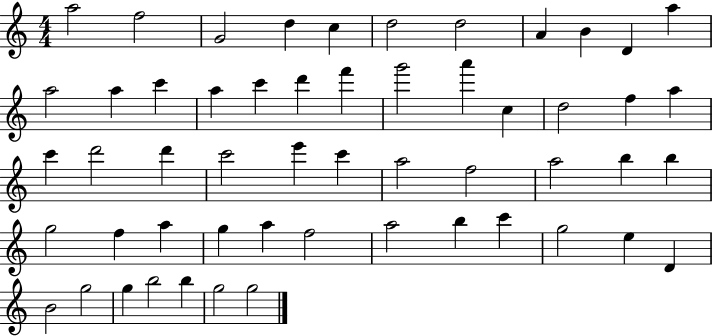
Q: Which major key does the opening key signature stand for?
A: C major